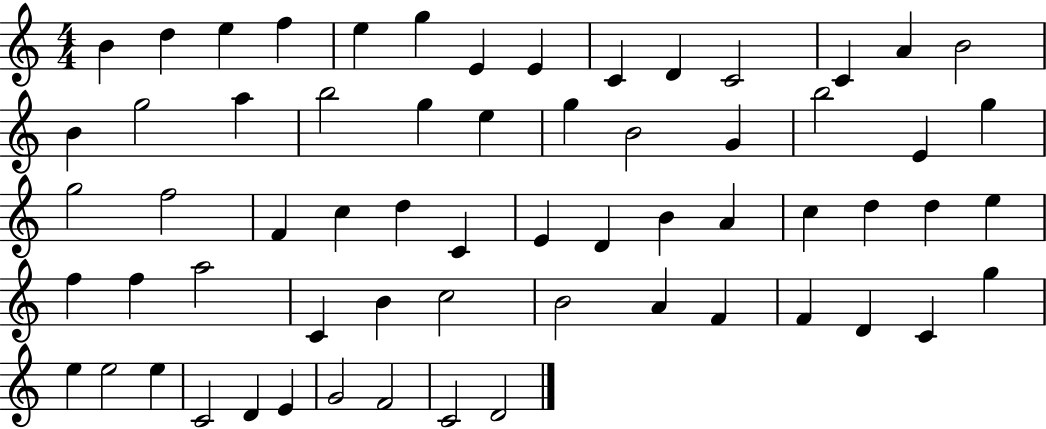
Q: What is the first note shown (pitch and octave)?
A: B4